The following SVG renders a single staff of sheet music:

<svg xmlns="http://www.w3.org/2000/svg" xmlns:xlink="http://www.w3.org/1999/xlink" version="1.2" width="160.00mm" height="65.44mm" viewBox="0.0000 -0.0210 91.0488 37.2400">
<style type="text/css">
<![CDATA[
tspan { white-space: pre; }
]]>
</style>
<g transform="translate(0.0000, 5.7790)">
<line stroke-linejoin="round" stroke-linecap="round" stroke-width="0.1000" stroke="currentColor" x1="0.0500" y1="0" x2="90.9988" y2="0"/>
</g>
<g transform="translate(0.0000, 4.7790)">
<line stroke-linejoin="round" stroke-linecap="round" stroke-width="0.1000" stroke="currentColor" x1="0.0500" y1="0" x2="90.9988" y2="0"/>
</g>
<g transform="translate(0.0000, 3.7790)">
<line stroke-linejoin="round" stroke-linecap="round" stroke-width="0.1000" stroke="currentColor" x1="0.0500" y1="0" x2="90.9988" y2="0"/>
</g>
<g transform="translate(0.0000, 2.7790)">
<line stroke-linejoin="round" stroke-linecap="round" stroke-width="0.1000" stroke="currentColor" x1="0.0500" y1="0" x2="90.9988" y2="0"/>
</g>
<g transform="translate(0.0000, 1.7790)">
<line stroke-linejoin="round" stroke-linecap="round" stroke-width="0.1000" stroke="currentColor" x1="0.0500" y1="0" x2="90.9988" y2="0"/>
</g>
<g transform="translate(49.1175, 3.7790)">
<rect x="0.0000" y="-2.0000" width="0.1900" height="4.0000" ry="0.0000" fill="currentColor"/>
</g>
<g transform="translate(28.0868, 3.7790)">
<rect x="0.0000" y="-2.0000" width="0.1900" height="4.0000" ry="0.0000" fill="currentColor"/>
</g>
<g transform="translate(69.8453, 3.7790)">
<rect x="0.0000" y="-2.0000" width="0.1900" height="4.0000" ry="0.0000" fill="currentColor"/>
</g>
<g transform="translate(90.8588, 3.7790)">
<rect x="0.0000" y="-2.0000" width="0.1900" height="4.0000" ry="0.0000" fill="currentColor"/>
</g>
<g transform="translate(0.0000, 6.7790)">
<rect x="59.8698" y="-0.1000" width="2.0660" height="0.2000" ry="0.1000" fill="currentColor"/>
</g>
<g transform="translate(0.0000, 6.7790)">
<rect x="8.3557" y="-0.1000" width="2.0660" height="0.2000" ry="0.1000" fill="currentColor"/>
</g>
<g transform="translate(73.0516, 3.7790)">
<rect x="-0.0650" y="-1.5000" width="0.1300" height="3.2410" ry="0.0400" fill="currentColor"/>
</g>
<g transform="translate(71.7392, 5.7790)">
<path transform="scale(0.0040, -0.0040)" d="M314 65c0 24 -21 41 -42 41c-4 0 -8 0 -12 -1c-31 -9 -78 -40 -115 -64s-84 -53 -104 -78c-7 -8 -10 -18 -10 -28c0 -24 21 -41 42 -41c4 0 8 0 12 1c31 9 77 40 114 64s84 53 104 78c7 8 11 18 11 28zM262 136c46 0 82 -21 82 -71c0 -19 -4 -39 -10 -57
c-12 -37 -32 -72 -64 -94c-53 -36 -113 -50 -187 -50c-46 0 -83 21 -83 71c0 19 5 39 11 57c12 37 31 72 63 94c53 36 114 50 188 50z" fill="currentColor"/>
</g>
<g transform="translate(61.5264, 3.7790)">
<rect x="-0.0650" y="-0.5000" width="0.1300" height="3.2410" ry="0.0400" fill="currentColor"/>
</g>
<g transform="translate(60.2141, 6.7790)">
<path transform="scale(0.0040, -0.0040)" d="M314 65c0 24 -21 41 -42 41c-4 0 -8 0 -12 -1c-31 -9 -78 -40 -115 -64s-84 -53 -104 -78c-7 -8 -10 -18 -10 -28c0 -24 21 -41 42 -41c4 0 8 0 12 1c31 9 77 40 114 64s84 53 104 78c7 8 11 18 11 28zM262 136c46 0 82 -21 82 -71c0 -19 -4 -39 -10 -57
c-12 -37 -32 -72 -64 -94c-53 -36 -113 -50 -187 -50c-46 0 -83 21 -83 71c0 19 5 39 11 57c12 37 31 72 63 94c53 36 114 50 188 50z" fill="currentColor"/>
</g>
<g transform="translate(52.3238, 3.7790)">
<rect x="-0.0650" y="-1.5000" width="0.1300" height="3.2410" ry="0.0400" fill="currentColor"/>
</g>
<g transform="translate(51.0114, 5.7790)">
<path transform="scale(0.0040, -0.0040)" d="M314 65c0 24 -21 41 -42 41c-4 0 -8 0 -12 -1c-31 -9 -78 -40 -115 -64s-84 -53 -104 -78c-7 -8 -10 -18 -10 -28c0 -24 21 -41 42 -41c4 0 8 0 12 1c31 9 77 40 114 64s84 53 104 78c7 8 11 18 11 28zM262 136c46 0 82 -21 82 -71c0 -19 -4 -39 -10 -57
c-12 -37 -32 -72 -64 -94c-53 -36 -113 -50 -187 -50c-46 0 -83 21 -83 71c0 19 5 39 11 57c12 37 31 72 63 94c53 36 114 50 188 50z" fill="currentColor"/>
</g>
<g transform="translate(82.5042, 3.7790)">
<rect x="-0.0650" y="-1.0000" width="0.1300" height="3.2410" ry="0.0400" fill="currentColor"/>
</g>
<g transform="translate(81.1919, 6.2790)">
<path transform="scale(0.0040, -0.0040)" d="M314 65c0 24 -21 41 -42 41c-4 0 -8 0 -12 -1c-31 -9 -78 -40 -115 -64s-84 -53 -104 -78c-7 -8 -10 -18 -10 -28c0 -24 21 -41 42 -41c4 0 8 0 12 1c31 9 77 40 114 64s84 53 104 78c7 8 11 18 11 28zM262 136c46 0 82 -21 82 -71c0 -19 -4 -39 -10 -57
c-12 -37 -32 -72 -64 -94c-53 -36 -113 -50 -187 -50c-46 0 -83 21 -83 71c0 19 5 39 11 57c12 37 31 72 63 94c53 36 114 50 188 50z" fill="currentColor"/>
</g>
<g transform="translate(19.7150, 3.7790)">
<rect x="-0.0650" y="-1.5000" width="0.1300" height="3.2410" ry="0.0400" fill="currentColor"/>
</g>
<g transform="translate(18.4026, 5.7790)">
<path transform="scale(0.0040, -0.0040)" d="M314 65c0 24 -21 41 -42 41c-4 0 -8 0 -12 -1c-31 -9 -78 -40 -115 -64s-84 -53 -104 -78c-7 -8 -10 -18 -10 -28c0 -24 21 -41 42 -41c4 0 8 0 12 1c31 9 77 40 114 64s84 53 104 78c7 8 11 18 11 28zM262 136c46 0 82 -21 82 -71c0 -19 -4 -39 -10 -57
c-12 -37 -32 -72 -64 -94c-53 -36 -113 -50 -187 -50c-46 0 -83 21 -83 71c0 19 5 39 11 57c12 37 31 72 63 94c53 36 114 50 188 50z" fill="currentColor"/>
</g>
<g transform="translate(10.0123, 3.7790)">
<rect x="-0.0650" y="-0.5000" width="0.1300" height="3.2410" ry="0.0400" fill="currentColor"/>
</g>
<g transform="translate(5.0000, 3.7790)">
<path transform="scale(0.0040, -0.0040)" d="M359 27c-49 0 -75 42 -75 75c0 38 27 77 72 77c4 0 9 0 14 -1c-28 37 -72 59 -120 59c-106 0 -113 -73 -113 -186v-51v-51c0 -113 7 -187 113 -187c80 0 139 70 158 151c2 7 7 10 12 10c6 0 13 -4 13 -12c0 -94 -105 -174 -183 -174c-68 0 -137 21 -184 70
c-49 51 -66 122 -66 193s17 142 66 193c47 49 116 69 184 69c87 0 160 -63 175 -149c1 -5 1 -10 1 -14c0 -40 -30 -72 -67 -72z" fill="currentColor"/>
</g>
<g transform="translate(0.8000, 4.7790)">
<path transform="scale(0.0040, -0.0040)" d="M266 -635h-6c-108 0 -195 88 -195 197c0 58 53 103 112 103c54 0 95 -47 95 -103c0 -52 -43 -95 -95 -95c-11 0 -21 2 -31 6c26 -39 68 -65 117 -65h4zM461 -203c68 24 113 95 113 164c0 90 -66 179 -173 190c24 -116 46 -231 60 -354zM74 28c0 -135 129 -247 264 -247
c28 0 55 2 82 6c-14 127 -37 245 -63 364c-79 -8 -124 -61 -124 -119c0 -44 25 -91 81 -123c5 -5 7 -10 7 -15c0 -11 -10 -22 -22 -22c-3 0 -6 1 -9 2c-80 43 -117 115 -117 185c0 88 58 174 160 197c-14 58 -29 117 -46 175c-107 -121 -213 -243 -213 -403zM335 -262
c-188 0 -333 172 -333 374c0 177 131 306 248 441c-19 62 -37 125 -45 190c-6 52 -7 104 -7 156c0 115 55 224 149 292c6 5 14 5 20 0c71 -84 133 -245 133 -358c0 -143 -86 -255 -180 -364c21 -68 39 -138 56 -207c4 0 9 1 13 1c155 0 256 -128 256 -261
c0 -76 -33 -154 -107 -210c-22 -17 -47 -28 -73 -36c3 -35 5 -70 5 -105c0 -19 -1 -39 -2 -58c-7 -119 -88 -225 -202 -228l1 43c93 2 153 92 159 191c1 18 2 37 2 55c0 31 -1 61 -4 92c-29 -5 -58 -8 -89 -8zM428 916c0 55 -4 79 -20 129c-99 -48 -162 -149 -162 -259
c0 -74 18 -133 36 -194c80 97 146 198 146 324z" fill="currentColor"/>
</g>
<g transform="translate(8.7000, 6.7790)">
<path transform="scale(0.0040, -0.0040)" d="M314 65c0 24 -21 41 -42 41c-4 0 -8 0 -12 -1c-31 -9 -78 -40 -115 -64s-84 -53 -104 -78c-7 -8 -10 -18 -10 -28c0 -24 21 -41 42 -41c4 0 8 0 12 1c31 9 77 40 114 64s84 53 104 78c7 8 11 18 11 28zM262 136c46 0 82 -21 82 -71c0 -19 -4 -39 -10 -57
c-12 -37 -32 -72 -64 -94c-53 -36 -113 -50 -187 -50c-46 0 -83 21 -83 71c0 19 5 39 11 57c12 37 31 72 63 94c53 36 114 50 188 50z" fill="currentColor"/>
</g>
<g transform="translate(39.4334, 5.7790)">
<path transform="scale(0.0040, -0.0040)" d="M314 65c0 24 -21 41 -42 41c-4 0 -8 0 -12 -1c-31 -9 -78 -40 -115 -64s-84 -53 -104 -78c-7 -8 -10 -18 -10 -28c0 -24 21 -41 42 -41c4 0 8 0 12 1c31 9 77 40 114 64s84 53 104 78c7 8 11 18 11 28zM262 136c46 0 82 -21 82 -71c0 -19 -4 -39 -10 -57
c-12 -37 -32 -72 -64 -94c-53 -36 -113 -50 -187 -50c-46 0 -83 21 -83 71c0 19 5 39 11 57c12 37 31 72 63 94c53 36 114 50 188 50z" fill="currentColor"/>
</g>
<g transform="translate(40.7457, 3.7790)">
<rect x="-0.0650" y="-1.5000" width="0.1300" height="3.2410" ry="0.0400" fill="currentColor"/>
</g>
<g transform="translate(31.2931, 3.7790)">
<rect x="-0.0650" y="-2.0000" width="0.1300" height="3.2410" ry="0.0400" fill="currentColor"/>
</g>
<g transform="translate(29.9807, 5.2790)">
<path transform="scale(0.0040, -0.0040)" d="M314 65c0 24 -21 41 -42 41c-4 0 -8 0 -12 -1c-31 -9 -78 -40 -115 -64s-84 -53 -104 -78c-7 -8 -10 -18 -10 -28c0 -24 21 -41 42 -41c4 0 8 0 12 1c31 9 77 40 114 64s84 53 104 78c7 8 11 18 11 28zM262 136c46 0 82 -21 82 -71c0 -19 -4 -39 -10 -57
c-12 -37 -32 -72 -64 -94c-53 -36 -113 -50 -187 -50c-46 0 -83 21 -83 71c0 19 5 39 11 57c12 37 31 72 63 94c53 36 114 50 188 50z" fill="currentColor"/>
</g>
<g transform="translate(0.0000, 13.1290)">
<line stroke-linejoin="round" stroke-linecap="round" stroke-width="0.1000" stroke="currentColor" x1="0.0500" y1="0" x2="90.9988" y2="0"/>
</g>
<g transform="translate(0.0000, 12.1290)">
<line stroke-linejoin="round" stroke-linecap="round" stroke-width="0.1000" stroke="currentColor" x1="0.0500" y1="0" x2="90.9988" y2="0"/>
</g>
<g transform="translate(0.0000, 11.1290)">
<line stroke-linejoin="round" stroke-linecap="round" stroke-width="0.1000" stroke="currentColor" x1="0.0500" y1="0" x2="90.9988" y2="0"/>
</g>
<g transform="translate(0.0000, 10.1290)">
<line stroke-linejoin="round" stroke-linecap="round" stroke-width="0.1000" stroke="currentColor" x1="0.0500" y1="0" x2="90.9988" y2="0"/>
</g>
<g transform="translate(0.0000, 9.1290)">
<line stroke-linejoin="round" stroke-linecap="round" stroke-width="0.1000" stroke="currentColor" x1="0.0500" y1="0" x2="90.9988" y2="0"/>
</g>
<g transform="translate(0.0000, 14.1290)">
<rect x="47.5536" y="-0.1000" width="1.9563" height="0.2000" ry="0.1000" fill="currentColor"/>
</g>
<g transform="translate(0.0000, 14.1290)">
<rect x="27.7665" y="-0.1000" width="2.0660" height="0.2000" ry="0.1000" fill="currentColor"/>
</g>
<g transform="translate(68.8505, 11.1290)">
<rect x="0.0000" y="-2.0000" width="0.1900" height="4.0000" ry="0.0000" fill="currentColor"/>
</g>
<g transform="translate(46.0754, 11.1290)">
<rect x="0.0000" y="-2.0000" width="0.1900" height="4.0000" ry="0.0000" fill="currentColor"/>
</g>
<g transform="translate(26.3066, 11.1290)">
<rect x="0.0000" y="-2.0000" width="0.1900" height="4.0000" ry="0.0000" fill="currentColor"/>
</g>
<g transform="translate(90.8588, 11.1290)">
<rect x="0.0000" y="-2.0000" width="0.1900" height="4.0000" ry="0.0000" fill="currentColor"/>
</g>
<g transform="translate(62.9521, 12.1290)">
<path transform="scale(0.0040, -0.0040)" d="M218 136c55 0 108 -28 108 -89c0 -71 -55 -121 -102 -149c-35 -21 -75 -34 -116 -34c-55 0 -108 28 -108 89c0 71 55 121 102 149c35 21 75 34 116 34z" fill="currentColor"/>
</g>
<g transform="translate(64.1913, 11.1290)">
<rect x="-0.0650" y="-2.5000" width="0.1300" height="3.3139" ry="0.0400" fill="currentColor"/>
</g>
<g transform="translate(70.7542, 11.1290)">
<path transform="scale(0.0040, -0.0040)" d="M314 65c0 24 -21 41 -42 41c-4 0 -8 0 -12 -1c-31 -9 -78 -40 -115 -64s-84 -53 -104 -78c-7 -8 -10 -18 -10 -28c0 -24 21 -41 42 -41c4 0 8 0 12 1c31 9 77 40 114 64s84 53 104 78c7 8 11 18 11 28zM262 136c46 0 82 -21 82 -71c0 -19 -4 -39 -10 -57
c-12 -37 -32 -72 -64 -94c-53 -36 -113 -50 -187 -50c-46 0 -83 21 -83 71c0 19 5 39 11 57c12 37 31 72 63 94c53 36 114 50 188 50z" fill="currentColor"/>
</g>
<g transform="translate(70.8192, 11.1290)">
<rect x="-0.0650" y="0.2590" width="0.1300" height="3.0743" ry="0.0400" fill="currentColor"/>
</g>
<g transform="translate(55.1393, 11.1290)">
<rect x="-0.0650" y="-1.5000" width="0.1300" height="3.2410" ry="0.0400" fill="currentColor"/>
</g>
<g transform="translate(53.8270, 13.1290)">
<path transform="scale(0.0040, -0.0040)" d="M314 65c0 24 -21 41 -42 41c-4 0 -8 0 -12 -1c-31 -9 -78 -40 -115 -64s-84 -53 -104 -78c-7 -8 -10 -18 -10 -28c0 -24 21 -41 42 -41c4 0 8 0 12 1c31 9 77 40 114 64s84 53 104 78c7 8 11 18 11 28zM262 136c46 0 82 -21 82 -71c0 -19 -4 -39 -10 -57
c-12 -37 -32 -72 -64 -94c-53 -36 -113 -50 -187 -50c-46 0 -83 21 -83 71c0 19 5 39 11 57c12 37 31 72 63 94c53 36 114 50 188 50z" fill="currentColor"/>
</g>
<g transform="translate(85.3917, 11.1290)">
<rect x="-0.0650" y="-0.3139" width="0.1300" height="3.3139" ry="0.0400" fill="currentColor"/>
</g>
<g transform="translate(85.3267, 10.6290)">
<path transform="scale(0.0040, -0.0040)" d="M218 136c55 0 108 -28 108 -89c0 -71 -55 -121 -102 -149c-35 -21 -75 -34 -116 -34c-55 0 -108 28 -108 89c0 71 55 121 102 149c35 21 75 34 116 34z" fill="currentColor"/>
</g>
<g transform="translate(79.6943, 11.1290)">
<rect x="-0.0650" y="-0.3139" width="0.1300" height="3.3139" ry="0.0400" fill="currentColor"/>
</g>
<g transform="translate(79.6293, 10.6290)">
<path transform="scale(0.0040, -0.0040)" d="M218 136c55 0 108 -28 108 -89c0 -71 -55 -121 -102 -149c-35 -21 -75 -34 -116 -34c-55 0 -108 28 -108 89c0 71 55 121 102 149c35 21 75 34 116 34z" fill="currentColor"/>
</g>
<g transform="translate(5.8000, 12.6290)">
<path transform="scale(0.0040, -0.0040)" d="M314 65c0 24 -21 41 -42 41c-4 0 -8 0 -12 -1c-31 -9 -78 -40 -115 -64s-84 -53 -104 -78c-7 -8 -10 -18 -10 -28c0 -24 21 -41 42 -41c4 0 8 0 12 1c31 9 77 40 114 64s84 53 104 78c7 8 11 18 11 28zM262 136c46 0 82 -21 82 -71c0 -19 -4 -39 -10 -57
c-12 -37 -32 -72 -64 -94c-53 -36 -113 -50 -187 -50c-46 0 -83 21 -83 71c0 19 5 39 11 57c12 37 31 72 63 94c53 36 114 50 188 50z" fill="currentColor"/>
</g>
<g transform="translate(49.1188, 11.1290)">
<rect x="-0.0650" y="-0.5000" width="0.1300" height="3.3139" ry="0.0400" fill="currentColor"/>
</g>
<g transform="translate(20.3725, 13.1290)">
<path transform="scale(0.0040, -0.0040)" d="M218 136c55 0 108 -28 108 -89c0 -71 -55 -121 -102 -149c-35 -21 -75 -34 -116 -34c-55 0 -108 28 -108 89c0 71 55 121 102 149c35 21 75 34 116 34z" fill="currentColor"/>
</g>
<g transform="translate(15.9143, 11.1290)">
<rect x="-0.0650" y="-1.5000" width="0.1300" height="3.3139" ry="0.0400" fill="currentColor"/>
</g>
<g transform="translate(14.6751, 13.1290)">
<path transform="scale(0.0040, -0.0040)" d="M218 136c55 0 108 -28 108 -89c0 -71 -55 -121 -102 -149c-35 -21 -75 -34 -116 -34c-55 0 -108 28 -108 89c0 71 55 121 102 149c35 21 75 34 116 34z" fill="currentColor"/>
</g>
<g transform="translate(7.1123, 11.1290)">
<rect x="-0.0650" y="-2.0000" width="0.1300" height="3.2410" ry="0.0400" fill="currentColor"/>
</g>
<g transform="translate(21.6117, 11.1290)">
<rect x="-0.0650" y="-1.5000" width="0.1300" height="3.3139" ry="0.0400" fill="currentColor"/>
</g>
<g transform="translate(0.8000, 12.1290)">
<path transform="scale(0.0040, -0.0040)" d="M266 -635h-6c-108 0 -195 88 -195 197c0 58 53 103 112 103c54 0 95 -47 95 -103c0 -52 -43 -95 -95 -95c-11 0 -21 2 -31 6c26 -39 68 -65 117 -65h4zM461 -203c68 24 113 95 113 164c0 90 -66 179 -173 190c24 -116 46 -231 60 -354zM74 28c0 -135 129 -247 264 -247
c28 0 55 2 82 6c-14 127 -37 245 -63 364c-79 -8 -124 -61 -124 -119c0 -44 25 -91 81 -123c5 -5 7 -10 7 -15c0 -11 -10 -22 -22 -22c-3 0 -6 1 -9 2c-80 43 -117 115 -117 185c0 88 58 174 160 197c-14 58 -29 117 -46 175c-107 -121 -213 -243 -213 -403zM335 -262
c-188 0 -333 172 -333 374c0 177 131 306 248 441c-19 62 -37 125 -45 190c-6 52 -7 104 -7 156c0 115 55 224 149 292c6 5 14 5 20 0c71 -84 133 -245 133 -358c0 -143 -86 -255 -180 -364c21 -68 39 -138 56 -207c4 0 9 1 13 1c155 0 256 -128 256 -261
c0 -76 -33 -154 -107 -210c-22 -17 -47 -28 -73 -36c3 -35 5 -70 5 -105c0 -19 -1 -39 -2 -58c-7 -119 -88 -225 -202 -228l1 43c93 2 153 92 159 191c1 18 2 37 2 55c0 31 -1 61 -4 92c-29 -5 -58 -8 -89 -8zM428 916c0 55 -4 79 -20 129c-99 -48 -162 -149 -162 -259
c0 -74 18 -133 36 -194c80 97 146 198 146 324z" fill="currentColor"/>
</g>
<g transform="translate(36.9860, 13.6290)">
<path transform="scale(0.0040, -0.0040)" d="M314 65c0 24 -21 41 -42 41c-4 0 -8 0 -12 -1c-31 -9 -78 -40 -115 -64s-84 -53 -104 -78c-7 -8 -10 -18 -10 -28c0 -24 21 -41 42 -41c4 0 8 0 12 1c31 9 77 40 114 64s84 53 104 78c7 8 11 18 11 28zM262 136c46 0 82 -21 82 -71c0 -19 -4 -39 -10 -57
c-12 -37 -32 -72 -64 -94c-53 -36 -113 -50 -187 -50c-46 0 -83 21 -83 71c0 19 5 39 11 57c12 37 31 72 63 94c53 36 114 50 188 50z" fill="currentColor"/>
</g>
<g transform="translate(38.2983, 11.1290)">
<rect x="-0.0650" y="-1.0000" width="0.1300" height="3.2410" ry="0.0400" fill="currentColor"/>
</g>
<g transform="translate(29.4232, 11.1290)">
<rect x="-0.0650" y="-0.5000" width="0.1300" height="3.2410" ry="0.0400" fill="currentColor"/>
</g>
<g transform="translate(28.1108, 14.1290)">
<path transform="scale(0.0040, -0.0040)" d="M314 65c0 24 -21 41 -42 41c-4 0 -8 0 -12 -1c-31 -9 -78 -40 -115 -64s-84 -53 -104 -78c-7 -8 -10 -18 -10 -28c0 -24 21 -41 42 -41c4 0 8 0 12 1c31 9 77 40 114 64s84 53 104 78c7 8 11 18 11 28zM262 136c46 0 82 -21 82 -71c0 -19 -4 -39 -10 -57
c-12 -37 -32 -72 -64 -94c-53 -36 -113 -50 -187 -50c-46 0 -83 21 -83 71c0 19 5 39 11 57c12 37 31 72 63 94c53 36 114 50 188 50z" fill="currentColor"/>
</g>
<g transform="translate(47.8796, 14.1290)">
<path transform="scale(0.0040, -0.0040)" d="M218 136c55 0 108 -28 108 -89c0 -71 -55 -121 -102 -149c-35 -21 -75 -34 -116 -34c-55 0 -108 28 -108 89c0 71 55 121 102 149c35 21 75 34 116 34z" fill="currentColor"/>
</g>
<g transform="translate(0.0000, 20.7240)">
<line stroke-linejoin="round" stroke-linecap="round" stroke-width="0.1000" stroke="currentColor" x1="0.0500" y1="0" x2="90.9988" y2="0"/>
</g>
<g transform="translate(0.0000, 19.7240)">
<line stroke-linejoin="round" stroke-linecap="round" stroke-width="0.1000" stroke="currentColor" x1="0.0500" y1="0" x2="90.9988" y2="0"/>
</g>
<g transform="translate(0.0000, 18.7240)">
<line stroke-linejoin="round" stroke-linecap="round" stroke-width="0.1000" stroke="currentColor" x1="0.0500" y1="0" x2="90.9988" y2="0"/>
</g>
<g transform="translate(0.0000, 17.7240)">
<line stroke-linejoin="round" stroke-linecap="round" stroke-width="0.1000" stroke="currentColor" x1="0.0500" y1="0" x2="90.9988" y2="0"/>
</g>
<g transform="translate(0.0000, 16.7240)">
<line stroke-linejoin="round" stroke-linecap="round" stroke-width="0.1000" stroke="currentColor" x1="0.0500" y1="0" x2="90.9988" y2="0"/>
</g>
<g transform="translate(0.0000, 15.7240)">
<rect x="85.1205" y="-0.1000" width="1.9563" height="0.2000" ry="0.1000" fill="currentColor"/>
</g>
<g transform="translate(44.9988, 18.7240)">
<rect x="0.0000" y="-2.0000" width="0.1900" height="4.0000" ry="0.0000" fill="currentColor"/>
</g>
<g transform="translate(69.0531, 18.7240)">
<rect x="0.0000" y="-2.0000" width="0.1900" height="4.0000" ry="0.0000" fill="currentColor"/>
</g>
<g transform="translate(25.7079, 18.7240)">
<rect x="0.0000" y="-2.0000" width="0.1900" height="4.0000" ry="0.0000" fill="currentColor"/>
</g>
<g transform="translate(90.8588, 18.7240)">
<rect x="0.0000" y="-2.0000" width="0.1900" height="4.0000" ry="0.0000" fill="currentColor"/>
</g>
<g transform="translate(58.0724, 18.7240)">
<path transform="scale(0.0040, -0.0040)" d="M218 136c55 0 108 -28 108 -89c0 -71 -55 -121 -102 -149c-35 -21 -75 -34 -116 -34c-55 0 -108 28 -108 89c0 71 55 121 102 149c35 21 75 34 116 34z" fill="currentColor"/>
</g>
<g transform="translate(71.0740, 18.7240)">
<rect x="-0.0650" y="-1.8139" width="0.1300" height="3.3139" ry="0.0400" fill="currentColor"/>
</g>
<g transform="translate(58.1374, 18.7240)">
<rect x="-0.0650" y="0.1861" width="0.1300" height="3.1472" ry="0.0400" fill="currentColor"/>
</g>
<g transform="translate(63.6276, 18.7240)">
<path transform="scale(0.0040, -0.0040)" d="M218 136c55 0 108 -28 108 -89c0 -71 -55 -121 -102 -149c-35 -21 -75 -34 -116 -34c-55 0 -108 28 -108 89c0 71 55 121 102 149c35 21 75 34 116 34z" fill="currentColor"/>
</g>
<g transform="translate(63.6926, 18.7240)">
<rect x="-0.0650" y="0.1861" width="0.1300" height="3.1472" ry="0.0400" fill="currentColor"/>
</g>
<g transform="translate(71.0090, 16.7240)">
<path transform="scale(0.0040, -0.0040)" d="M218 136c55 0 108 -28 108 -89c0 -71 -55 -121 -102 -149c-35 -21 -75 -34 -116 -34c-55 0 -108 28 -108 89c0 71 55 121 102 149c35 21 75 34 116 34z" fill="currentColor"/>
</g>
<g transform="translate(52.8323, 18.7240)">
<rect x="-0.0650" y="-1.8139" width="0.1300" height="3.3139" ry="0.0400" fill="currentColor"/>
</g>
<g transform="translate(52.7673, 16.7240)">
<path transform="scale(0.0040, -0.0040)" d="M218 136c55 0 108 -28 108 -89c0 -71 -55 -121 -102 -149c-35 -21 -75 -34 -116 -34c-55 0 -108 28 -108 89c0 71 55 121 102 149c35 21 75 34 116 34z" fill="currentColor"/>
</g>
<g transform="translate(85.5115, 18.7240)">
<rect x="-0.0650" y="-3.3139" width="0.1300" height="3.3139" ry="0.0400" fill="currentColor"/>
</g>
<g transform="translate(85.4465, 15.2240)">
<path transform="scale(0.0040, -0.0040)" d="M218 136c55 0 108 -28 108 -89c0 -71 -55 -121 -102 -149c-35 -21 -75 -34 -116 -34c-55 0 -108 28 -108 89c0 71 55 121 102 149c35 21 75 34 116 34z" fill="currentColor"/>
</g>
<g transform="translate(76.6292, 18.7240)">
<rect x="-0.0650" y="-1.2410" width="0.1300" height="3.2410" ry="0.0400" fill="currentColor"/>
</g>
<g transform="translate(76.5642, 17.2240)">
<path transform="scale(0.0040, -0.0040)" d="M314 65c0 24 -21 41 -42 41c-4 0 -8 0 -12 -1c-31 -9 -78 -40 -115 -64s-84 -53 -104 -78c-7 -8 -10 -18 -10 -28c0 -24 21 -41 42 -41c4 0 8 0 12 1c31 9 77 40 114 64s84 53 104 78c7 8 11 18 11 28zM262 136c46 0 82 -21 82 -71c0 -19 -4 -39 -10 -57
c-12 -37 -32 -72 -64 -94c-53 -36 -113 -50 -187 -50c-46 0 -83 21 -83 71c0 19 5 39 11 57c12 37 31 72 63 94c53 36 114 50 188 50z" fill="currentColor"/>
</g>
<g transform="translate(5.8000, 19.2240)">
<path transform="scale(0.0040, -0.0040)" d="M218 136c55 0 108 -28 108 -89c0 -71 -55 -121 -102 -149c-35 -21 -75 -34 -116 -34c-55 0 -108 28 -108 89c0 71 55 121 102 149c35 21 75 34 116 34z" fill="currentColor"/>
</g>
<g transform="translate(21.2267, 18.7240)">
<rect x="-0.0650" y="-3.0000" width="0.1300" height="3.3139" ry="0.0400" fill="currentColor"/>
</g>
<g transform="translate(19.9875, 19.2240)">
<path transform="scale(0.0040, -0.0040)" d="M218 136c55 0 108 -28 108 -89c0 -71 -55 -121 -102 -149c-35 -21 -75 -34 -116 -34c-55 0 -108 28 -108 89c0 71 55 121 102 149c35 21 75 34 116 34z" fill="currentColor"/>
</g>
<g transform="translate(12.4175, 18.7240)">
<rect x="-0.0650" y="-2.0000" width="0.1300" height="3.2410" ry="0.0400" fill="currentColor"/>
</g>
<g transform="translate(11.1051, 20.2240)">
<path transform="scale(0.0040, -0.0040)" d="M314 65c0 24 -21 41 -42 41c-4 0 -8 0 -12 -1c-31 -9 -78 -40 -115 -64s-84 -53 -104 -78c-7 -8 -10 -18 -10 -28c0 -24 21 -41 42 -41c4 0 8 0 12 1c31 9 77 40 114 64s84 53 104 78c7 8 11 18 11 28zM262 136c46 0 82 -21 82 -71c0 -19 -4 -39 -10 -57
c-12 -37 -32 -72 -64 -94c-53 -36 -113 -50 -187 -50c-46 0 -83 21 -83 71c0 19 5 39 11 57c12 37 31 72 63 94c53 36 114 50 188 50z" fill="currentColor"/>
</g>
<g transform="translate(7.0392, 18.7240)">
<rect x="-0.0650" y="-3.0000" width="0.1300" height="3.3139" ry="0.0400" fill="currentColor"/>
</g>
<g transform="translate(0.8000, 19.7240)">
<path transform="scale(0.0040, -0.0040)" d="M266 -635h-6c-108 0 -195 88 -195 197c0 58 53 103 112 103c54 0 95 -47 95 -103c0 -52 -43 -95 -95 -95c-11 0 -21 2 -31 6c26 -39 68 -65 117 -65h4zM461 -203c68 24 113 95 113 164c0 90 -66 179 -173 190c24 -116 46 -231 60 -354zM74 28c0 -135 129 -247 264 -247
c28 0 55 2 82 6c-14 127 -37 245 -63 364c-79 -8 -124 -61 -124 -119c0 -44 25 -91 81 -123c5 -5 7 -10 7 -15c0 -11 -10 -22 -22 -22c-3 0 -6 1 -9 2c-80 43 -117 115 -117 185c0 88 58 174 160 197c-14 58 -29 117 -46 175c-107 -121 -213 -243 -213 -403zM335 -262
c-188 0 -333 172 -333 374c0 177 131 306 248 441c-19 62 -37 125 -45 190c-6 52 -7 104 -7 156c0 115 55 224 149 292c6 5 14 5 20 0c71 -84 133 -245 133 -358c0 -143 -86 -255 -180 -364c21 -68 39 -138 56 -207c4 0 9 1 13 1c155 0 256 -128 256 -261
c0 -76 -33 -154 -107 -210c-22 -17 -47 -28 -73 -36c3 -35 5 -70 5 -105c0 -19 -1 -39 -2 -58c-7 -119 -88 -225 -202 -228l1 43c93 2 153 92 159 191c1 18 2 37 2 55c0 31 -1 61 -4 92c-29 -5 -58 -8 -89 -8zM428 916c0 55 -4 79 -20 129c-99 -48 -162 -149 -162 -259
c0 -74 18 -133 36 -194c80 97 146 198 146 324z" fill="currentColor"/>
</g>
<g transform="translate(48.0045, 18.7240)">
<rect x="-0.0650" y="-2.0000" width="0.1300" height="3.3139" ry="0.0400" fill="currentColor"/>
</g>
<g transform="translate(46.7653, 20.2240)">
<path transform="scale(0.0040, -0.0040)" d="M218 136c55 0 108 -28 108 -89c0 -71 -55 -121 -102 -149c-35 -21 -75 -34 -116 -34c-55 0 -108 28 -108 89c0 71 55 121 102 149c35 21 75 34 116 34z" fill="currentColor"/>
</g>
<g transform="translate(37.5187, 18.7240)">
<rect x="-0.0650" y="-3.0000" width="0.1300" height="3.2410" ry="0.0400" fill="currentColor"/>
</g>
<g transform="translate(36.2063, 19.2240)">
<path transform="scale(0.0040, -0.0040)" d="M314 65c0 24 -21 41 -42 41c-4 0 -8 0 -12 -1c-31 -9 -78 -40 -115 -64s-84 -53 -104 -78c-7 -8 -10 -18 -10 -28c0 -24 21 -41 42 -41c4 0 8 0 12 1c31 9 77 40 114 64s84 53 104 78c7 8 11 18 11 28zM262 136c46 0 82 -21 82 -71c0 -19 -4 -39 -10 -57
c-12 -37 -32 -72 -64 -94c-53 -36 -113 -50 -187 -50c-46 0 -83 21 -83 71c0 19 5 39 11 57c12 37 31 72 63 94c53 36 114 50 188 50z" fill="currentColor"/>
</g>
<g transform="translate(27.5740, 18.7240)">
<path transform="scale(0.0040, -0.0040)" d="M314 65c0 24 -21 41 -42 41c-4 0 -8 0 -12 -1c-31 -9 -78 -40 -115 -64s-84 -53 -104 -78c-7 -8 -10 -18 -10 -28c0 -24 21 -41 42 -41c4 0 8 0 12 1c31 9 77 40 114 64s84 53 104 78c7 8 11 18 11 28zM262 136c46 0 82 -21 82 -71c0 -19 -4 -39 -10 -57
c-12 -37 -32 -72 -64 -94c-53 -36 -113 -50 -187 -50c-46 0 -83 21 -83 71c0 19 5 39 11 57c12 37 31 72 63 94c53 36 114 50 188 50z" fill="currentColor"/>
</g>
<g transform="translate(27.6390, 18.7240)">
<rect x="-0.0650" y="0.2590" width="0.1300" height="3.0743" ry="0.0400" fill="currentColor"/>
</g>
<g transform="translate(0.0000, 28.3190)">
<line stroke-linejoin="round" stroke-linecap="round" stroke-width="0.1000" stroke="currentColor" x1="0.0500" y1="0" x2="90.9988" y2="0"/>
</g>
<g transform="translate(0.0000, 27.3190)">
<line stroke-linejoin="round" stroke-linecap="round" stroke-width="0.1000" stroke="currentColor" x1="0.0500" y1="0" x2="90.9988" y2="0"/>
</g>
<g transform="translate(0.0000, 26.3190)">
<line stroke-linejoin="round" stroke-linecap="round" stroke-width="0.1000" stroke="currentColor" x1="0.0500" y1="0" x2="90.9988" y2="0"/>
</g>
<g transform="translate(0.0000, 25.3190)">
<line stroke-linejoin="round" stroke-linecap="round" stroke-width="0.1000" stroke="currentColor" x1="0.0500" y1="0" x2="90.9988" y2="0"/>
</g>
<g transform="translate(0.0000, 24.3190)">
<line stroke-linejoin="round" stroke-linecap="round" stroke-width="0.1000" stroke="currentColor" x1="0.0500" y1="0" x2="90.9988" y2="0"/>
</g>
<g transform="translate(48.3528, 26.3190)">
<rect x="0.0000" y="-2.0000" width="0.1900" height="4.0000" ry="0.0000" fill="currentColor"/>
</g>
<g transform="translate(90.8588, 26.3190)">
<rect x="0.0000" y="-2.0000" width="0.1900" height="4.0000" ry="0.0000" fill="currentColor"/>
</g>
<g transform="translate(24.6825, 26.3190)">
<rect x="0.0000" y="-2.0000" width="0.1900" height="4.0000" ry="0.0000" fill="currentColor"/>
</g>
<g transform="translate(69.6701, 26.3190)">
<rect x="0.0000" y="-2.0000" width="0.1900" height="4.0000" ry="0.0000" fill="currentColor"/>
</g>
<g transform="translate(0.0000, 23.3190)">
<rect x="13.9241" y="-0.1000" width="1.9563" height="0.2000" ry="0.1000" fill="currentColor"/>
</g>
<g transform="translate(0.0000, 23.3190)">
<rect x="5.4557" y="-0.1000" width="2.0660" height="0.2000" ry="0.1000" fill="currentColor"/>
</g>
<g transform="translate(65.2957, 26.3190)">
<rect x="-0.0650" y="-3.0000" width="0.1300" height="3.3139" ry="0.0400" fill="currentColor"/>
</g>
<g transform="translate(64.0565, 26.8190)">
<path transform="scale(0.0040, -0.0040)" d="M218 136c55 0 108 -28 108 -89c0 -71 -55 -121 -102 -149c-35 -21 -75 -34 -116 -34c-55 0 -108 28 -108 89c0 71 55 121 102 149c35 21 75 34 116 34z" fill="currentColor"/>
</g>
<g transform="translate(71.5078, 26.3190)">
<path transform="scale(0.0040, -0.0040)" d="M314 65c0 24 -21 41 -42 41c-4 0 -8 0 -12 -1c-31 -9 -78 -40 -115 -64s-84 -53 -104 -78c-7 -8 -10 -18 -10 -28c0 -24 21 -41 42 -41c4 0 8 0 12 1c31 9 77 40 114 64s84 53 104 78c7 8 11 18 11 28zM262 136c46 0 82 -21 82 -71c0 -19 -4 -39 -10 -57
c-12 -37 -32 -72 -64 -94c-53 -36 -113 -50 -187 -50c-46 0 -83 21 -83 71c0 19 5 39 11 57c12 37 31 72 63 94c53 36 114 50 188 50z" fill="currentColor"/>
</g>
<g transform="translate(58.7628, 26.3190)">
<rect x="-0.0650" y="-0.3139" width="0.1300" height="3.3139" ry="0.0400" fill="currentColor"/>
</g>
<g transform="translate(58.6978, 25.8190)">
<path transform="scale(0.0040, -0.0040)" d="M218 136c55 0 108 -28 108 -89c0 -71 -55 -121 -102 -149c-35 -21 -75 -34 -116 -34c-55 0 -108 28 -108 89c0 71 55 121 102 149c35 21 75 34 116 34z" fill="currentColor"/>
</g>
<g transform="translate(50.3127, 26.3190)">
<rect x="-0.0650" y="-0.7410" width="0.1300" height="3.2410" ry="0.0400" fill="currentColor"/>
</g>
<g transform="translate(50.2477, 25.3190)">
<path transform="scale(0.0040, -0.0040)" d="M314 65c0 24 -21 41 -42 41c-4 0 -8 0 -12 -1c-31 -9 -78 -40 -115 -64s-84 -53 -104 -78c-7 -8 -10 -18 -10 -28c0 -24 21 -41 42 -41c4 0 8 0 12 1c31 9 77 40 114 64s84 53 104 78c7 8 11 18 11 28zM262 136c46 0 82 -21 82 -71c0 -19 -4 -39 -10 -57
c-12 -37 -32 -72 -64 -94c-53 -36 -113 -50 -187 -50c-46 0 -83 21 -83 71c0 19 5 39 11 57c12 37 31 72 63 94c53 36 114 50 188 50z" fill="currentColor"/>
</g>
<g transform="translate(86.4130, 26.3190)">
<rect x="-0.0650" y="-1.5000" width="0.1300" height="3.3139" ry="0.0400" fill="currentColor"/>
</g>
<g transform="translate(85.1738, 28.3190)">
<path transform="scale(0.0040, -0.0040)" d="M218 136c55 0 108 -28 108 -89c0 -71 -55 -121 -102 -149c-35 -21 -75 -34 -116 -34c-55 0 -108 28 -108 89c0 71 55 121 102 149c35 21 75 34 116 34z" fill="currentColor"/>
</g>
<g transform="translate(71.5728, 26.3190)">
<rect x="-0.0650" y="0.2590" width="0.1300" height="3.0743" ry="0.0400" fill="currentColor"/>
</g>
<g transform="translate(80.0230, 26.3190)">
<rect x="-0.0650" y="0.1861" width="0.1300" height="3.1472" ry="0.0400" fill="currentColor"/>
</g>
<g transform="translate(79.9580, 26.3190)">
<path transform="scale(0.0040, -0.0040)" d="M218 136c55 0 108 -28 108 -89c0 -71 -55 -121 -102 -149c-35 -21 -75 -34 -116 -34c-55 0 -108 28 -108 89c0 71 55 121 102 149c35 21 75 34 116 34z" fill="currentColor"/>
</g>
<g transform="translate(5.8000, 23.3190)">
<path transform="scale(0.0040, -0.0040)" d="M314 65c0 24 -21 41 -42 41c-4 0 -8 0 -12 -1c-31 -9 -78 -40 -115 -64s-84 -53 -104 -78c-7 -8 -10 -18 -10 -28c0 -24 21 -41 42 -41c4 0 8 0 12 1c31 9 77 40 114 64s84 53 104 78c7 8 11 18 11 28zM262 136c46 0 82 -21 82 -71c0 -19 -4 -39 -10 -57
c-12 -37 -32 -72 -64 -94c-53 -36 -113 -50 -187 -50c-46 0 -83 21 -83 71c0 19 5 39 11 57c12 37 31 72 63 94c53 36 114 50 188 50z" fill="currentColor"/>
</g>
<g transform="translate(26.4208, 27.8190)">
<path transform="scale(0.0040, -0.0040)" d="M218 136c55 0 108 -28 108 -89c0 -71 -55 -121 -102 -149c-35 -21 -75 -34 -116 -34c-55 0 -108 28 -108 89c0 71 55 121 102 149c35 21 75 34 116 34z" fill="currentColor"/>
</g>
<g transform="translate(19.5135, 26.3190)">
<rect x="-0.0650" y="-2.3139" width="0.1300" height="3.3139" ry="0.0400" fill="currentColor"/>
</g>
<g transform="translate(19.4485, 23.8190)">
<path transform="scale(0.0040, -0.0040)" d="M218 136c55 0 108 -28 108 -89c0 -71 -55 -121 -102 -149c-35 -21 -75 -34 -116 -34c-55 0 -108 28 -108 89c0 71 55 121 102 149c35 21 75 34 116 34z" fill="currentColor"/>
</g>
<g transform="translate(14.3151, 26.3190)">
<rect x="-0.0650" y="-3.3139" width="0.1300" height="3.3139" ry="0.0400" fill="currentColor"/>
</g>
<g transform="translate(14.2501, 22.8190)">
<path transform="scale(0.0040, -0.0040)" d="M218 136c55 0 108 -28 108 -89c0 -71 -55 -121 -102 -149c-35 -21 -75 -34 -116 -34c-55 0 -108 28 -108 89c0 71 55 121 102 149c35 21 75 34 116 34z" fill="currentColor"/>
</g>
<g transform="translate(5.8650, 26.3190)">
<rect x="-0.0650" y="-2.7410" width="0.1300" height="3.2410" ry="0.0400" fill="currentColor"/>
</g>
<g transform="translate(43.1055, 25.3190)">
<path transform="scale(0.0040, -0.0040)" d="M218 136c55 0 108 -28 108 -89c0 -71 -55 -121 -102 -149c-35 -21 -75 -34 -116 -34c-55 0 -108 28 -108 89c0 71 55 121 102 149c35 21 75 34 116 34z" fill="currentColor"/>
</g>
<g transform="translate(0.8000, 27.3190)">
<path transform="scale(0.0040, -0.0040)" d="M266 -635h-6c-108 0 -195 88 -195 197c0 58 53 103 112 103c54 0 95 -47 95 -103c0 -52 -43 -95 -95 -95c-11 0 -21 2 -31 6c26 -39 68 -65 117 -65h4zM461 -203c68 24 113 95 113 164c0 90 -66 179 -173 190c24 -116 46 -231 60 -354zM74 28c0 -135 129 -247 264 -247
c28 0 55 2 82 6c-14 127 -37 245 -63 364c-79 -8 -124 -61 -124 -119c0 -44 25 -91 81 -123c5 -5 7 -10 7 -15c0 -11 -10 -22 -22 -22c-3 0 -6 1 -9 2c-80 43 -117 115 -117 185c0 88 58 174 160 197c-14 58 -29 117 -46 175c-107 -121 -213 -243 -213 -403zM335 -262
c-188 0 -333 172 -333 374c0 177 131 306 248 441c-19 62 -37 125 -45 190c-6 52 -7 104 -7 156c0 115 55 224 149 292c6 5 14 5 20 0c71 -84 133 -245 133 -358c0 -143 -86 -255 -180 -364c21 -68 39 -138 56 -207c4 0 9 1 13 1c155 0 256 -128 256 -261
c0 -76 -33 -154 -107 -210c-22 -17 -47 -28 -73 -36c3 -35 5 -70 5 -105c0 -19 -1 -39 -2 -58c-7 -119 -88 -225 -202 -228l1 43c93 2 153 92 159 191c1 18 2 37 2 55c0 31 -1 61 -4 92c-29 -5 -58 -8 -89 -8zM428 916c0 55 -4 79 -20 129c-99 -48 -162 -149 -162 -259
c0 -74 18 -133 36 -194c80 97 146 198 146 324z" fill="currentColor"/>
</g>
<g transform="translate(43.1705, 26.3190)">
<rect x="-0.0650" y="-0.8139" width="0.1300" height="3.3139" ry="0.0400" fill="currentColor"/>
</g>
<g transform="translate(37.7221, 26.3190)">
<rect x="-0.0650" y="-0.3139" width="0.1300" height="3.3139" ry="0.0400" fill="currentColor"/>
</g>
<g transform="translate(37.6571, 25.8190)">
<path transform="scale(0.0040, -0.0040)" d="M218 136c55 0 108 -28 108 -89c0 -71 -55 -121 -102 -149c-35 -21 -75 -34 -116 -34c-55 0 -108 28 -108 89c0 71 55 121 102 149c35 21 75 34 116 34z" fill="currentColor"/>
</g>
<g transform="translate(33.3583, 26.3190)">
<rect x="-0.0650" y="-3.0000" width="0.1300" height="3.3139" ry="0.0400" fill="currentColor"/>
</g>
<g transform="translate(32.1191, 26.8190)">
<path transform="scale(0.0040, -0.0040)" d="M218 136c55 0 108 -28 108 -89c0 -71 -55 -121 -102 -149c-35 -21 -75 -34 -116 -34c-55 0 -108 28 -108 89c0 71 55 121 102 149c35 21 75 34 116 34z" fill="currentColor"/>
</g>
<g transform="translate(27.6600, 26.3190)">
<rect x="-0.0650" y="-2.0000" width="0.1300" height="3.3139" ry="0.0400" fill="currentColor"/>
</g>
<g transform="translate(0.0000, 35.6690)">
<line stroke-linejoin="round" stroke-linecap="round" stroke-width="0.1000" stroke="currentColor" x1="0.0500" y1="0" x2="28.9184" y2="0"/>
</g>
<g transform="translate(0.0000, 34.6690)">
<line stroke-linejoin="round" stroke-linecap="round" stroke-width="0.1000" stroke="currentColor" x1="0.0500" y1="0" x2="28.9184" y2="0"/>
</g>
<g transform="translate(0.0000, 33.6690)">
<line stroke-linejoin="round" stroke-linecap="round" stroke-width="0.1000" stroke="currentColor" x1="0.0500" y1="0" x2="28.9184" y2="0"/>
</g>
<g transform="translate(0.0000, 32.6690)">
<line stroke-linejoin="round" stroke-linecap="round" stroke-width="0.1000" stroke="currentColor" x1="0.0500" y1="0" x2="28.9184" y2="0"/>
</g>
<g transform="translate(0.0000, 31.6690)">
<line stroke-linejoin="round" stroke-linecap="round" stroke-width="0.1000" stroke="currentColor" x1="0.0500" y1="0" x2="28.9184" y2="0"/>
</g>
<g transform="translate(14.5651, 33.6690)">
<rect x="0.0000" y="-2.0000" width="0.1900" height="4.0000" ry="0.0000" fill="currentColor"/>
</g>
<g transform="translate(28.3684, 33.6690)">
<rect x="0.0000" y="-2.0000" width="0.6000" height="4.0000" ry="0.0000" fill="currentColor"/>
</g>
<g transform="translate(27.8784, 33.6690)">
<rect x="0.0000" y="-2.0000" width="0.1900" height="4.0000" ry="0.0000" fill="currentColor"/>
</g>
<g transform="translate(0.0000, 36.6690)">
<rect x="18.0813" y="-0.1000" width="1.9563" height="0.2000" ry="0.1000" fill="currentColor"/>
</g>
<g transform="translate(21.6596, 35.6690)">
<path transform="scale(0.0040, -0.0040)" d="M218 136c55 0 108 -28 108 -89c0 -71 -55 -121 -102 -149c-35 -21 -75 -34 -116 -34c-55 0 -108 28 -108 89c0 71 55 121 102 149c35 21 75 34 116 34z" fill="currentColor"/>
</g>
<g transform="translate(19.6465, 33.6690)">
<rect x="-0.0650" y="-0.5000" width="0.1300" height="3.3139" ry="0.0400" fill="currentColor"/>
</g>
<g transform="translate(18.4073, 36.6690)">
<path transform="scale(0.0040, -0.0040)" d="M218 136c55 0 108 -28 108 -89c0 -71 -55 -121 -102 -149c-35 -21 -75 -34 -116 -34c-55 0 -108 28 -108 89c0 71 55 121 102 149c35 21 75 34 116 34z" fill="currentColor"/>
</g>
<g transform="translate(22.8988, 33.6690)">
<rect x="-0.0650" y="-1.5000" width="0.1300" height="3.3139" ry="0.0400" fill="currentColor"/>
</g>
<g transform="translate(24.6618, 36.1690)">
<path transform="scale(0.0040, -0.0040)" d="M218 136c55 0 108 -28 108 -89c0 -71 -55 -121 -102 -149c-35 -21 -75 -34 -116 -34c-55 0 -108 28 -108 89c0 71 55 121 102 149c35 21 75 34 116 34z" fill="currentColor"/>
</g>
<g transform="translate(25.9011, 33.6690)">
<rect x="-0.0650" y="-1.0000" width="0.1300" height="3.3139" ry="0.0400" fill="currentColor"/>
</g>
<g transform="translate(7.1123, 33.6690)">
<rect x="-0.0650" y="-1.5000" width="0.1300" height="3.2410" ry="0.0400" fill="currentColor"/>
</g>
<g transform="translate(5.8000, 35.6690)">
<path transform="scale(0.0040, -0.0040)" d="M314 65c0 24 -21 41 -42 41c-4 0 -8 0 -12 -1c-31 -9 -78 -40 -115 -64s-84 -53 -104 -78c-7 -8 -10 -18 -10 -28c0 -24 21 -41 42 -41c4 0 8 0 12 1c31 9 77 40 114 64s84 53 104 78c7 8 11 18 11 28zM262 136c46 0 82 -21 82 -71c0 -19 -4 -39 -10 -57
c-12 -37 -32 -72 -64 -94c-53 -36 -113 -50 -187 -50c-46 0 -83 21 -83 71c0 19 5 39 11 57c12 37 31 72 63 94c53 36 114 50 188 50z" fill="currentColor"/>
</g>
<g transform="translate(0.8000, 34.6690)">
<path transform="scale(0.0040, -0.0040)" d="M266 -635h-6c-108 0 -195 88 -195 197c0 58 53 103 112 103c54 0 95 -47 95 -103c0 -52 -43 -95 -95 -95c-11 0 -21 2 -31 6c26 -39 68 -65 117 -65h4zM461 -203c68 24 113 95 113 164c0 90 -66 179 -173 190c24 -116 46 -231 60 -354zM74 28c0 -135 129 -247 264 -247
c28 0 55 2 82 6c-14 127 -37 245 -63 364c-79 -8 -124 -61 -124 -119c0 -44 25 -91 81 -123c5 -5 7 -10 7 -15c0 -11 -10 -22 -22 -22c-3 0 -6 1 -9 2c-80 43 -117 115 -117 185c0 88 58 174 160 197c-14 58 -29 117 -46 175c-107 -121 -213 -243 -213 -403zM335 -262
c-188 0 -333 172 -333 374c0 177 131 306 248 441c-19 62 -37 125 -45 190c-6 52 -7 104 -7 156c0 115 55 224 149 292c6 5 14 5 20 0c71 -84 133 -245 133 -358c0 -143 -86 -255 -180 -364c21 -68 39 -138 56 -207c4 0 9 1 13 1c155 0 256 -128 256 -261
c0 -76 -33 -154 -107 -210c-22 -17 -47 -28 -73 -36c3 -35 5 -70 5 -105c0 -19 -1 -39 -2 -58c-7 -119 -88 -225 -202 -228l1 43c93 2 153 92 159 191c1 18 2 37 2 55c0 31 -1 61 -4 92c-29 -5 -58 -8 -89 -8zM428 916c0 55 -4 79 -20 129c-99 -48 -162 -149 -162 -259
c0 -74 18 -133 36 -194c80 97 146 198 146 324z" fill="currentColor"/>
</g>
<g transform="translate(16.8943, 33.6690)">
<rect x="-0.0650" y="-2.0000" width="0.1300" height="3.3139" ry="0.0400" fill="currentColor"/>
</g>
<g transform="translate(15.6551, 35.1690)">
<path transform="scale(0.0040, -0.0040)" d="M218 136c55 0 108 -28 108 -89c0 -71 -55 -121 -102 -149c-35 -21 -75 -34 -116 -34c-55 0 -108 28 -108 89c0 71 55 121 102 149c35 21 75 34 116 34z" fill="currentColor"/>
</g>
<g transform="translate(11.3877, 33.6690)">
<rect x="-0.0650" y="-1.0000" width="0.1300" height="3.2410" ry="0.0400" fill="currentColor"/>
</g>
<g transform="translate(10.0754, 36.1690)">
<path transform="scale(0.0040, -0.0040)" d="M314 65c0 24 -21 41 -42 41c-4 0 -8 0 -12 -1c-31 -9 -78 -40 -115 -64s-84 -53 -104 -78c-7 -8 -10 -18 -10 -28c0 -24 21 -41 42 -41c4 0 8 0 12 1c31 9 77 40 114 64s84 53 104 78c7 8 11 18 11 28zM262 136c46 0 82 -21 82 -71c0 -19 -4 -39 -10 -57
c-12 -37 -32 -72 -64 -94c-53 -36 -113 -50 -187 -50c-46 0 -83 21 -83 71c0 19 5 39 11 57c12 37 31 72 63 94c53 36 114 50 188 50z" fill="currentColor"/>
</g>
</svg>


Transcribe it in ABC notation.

X:1
T:
M:C
L:1/8
K:C
C4 E4 | F4 E4 | E4 C4 | E4 D4 |
F4 E2 E2 | C4 D4 | C2 E4 G2 | B4 c2 c2 |
A2 F4 A2 | B4 A4 | F2 f2 B2 B2 | f2 e4 b2 |
a4 b2 g2 | F2 A2 c2 d2 | d4 c2 A2 | B4 B2 E2 |
E4 D4 | F2 C2 E2 D2 |]